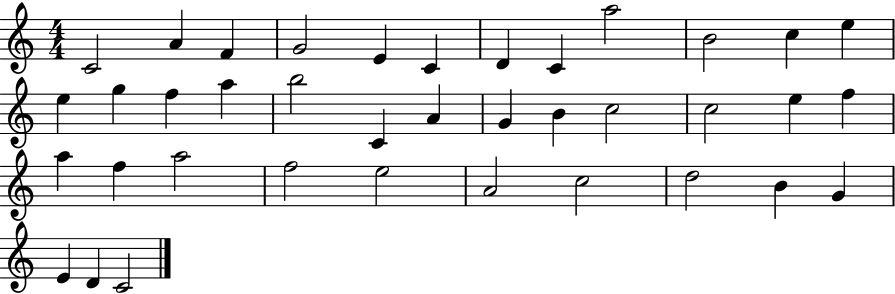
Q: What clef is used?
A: treble